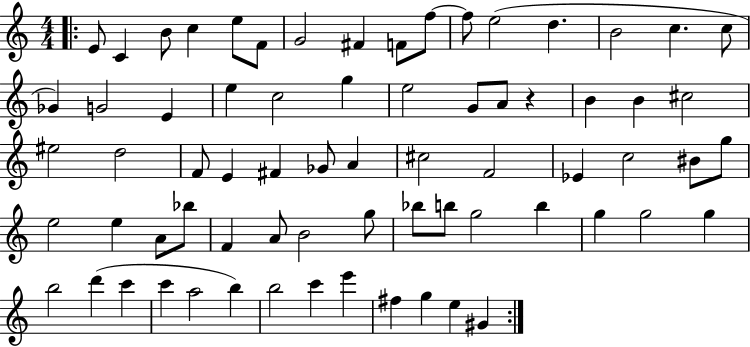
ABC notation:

X:1
T:
M:4/4
L:1/8
K:C
|: E C2 B c2 e F | G4 ^F2 =F =f- | f (e4 d3 | B4 c3 c |
_G2) =G4 E2 | e2 c4 g2 | e4 G A z2 | B2 B2 ^c4 |
^e4 d4 | F E2 ^F2 _G A2 | ^c4 F4 | _E2 c4 ^B g |
e4 e2 A _b | F2 A B4 g | _b =b g4 =b2 | g2 g4 g2 |
b4 (d'2 c'2 | c'2 a4 b2) | b4 c'2 e'2 | ^f2 g2 e2 ^G2 :|